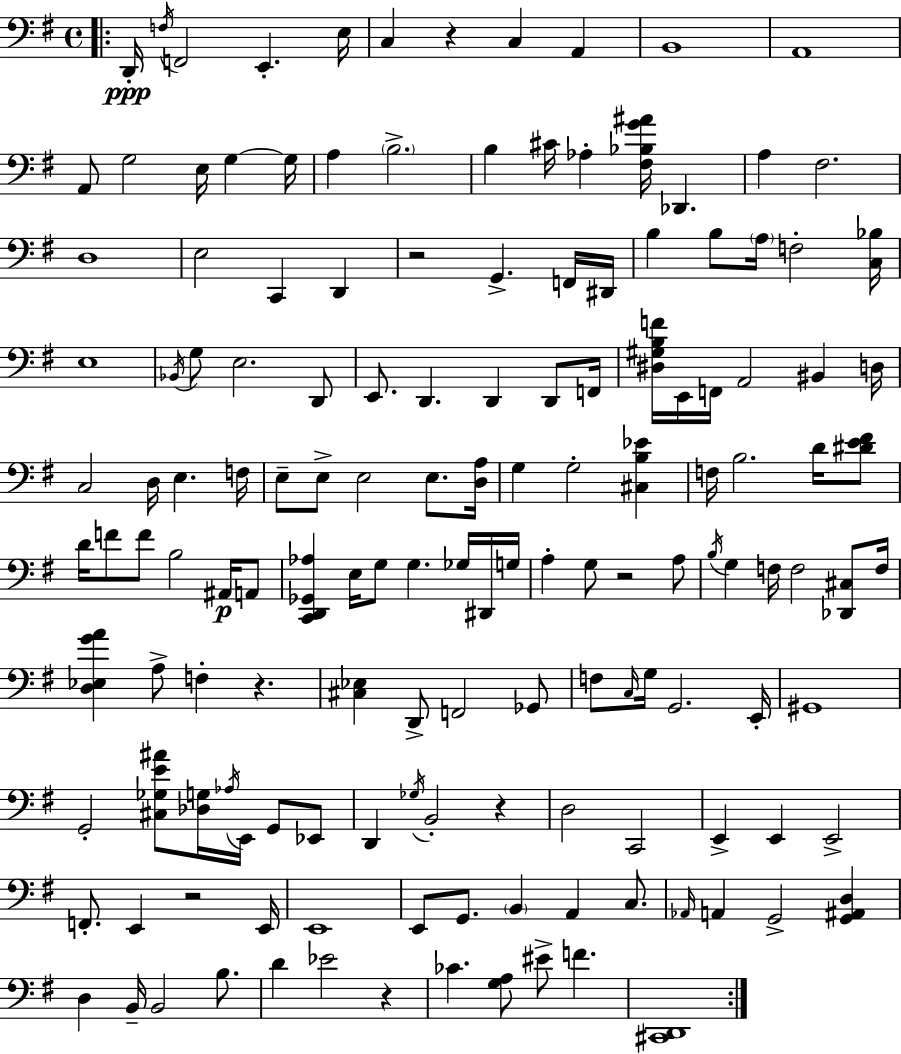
{
  \clef bass
  \time 4/4
  \defaultTimeSignature
  \key e \minor
  \repeat volta 2 { \bar ".|:" d,16-.\ppp \acciaccatura { f16 } f,2 e,4.-. e16 | c4 r4 c4 a,4 | b,1 | a,1 | \break a,8 g2 e16 g4~ g16 | a4 \parenthesize b2.-> | b4 cis'16 aes4-. <fis bes g' ais'>16 des,4. | a4 fis2. | \break d1 | e2 c,4 d,4 | r2 g,4.-> f,16 dis,16 | b4 b8 \parenthesize a16 f2-. <c bes>16 | \break e1 | \acciaccatura { bes,16 } g8 e2. d,8 | e,8. d,4. d,4 d,8 f,16 | <dis gis b f'>16 e,16 f,16 a,2 bis,4 d16 | \break c2 d16 e4. f16 | e8-- e8-> e2 e8. <d a>16 | g4 g2-. <cis b ees'>4 | f16 b2. d'16 <dis' e' fis'>8 | \break d'16 f'8 f'8 b2 ais,16\p a,8 | <c, d, ges, aes>4 e16 g8 g4. ges16 dis,16 g16 | a4-. g8 r2 a8 | \acciaccatura { b16 } g4 f16 f2 <des, cis>8 f16 | \break <d ees g' a'>4 a8-> f4-. r4. | <cis ees>4 d,8-> f,2 ges,8 | f8 \grace { c16 } g16 g,2. e,16-. | gis,1 | \break g,2-. <cis ges e' ais'>8 <des g>16 \acciaccatura { aes16 } e,16 g,8 ees,8 | d,4 \acciaccatura { ges16 } b,2-. r4 | d2 c,2 | e,4-> e,4 e,2-> | \break f,8.-. e,4 r2 e,16 | e,1 | e,8 g,8. \parenthesize b,4 a,4 c8. | \grace { aes,16 } a,4 g,2-> <g, ais, d>4 | \break d4 b,16-- b,2 b8. | d'4 ees'2 r4 | ces'4. <g a>8 eis'8-> f'4. | <cis, d,>1 | \break }
}